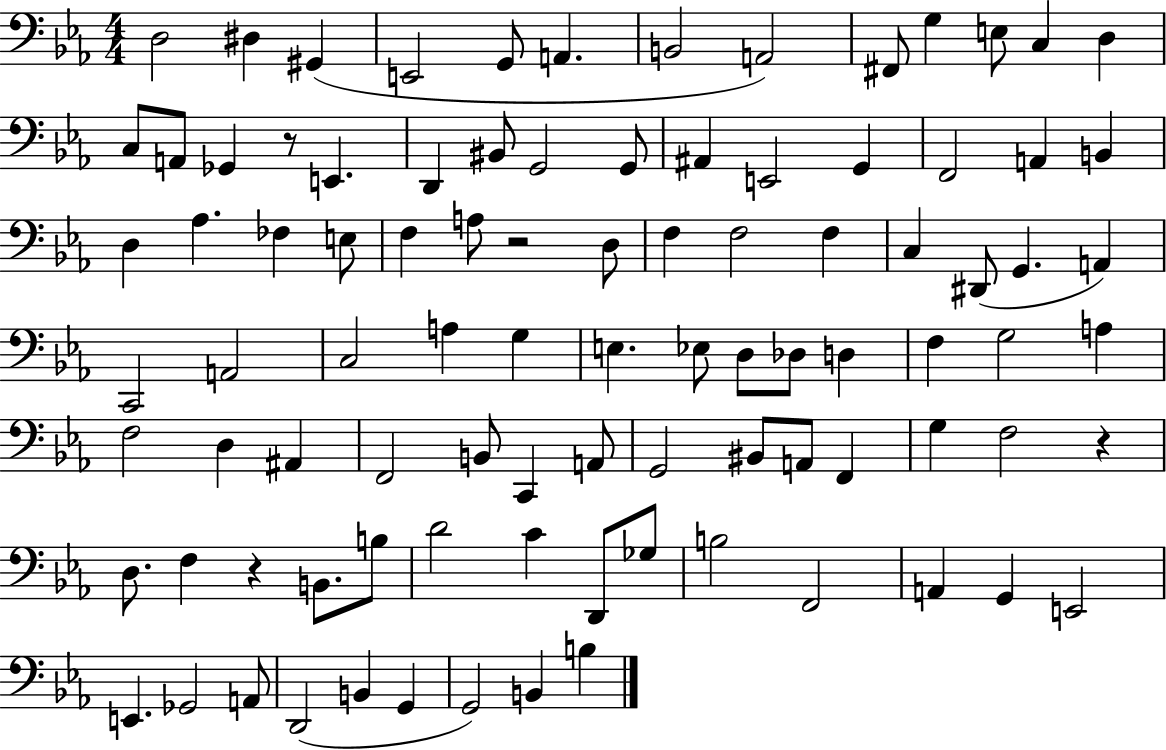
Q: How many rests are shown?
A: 4